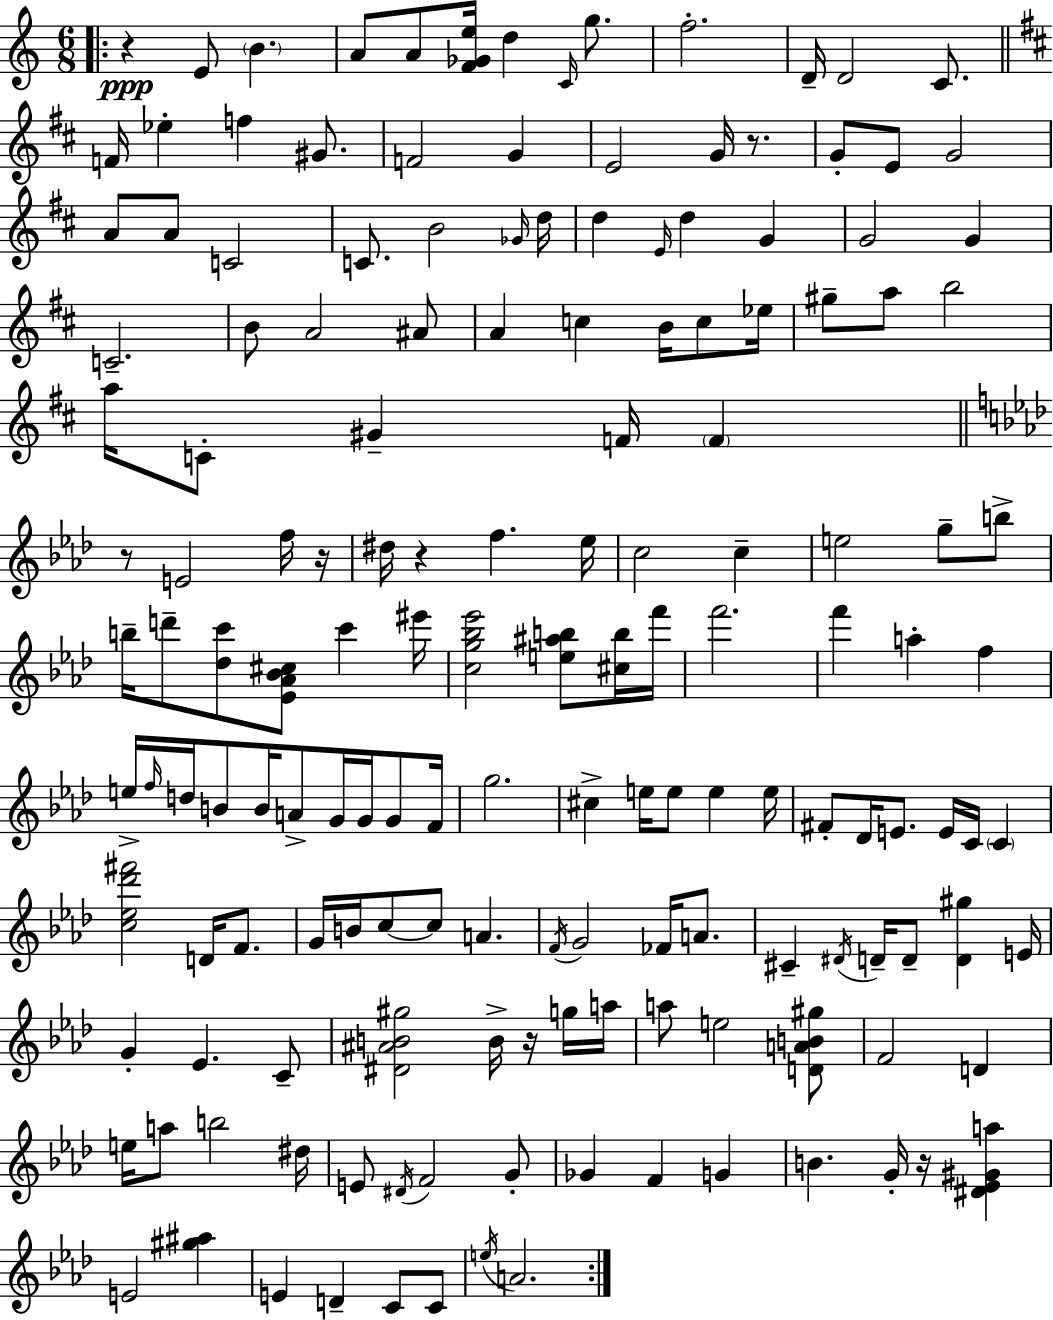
{
  \clef treble
  \numericTimeSignature
  \time 6/8
  \key a \minor
  \repeat volta 2 { \bar ".|:" r4\ppp e'8 \parenthesize b'4. | a'8 a'8 <f' ges' e''>16 d''4 \grace { c'16 } g''8. | f''2.-. | d'16-- d'2 c'8. | \break \bar "||" \break \key b \minor f'16 ees''4-. f''4 gis'8. | f'2 g'4 | e'2 g'16 r8. | g'8-. e'8 g'2 | \break a'8 a'8 c'2 | c'8. b'2 \grace { ges'16 } d''16 | d''4 \grace { e'16 } d''4 g'4 | g'2 g'4 | \break c'2.-- | b'8 a'2 ais'8 | a'4 c''4 b'16 c''8 ees''16 | gis''8-- a''8 b''2 | \break a''16 c'8-. gis'4-- f'16 \parenthesize f'4 | \bar "||" \break \key f \minor r8 e'2 f''16 r16 | dis''16 r4 f''4. ees''16 | c''2 c''4-- | e''2 g''8-- b''8-> | \break b''16-- d'''8-- <des'' c'''>8 <ees' aes' bes' cis''>8 c'''4 eis'''16 | <c'' g'' bes'' ees'''>2 <e'' ais'' b''>8 <cis'' b''>16 f'''16 | f'''2. | f'''4 a''4-. f''4 | \break e''16-> \grace { f''16 } d''16 b'8 b'16 a'8-> g'16 g'16 g'8 f'16 | g''2. | cis''4-> e''16 e''8 e''4 e''16 | fis'8-. des'16 e'8. e'16 c'16 \parenthesize c'4 | \break <c'' ees'' des''' fis'''>2 d'16 f'8. | g'16 b'16 c''8~ c''8 a'4. | \acciaccatura { f'16 } g'2 fes'16 a'8. | cis'4-- \acciaccatura { dis'16 } d'16-- d'8-- <d' gis''>4 e'16 | \break g'4-. ees'4. c'8-- | <dis' ais' b' gis''>2 b'16-> r16 g''16 a''16 | a''8 e''2 <d' a' b' gis''>8 | f'2 d'4 | \break e''16 a''8 b''2 dis''16 | e'8 \acciaccatura { dis'16 } f'2 g'8-. | ges'4 f'4 g'4 | b'4. g'16-. r16 <dis' ees' gis' a''>4 | \break e'2 <gis'' ais''>4 | e'4 d'4-- c'8 c'8 | \acciaccatura { e''16 } a'2. | }
}